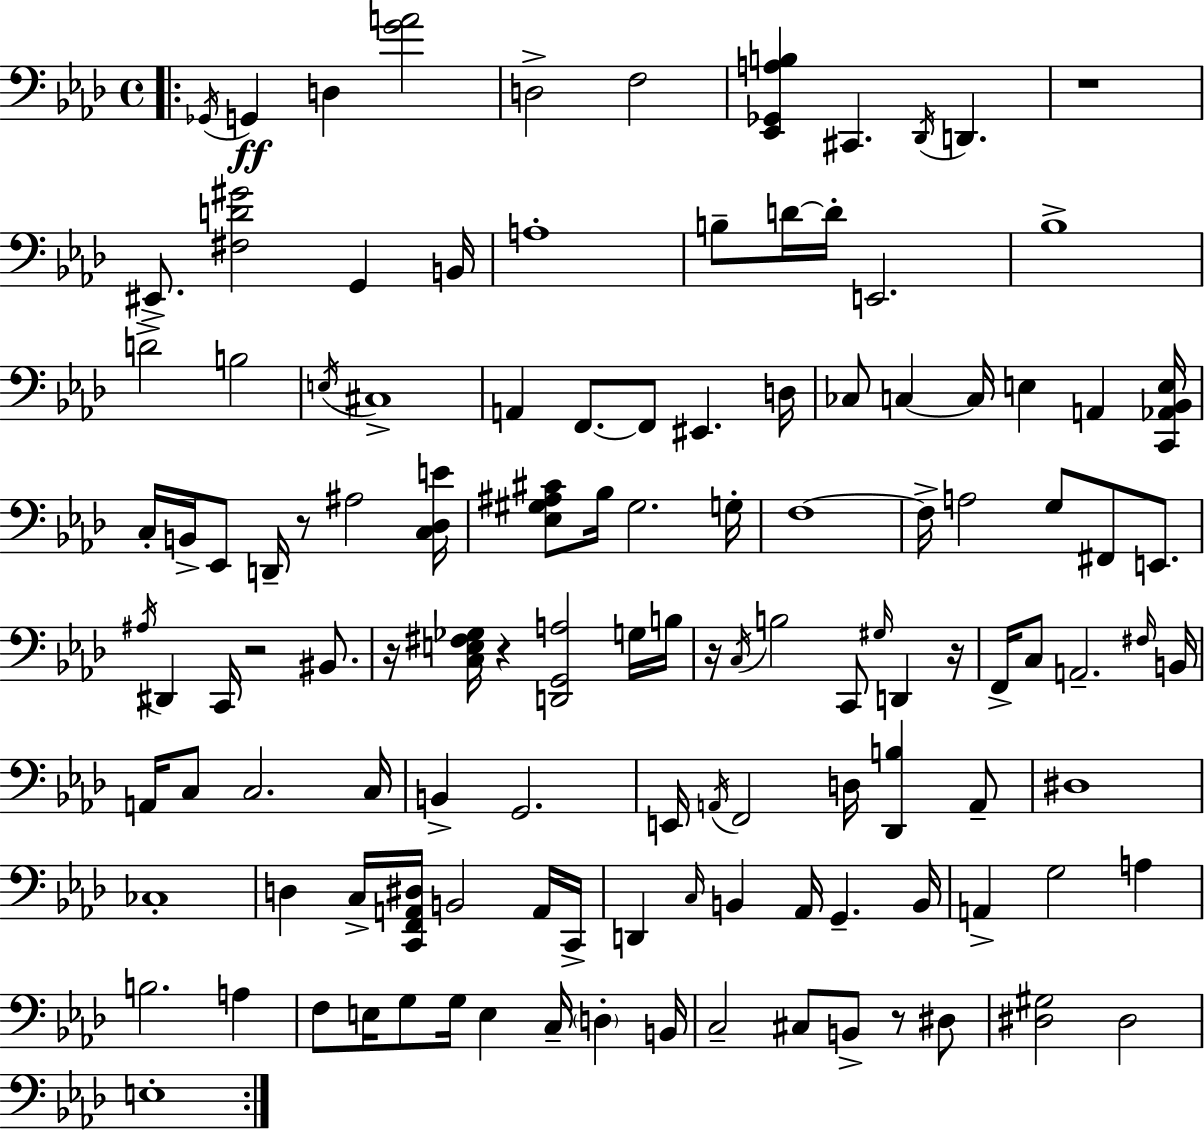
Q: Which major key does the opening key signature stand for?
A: Ab major